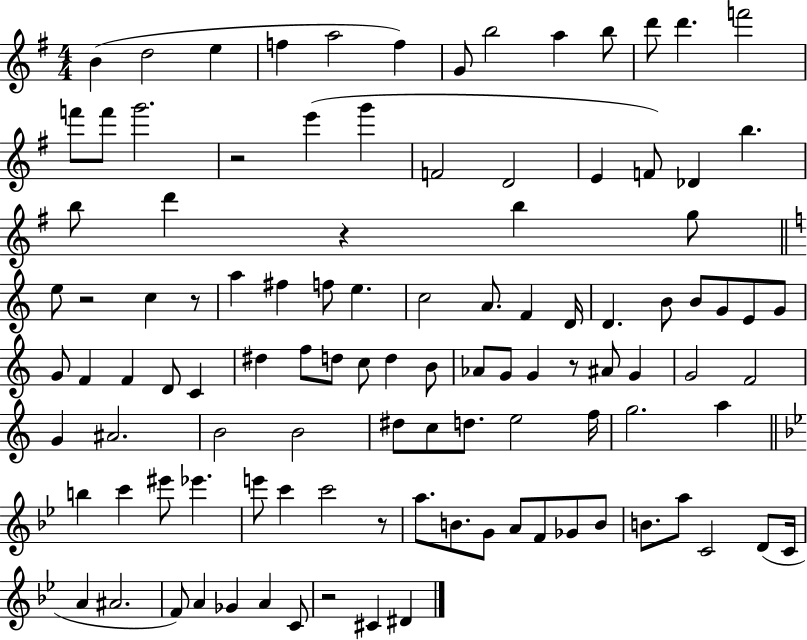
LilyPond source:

{
  \clef treble
  \numericTimeSignature
  \time 4/4
  \key g \major
  b'4( d''2 e''4 | f''4 a''2 f''4) | g'8 b''2 a''4 b''8 | d'''8 d'''4. f'''2 | \break f'''8 f'''8 g'''2. | r2 e'''4( g'''4 | f'2 d'2 | e'4 f'8) des'4 b''4. | \break b''8 d'''4 r4 b''4 g''8 | \bar "||" \break \key c \major e''8 r2 c''4 r8 | a''4 fis''4 f''8 e''4. | c''2 a'8. f'4 d'16 | d'4. b'8 b'8 g'8 e'8 g'8 | \break g'8 f'4 f'4 d'8 c'4 | dis''4 f''8 d''8 c''8 d''4 b'8 | aes'8 g'8 g'4 r8 ais'8 g'4 | g'2 f'2 | \break g'4 ais'2. | b'2 b'2 | dis''8 c''8 d''8. e''2 f''16 | g''2. a''4 | \break \bar "||" \break \key bes \major b''4 c'''4 eis'''8 ees'''4. | e'''8 c'''4 c'''2 r8 | a''8. b'8. g'8 a'8 f'8 ges'8 b'8 | b'8. a''8 c'2 d'8( c'16 | \break a'4 ais'2. | f'8) a'4 ges'4 a'4 c'8 | r2 cis'4 dis'4 | \bar "|."
}